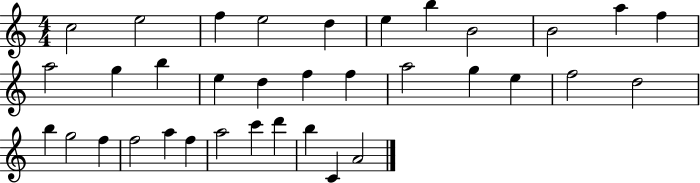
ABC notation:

X:1
T:
M:4/4
L:1/8
K:C
c4 e4 | f2 e4 d2 | e2 b2 B4 | B4 a2 f2 |
a4 g2 b2 | e2 d2 f2 f2 | a4 g2 e2 | f4 d4 |
b2 g4 f2 | f4 a2 f2 | a4 c'2 d'2 | b2 C2 A4 |]